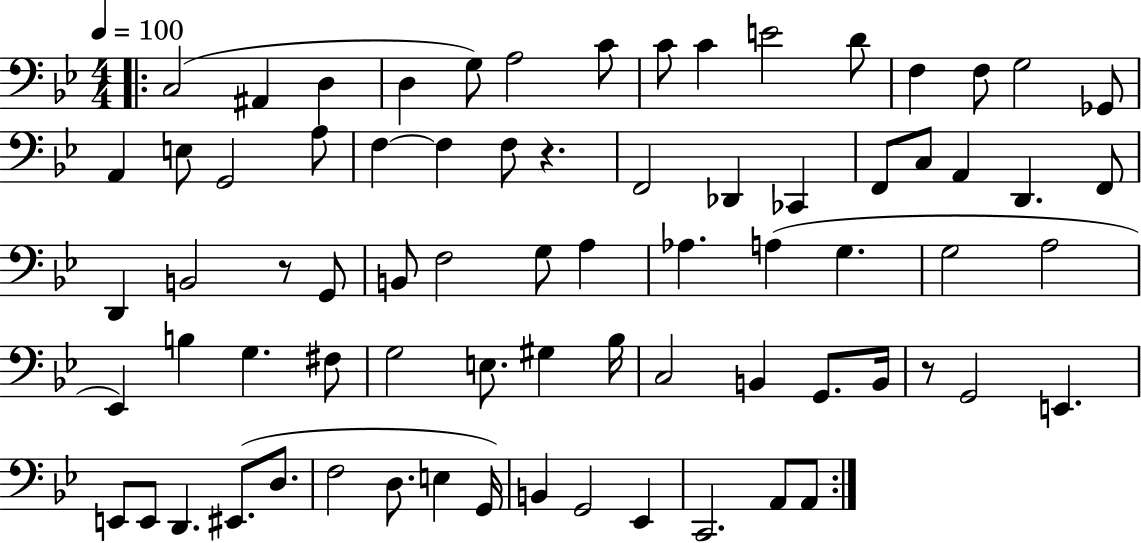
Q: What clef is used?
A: bass